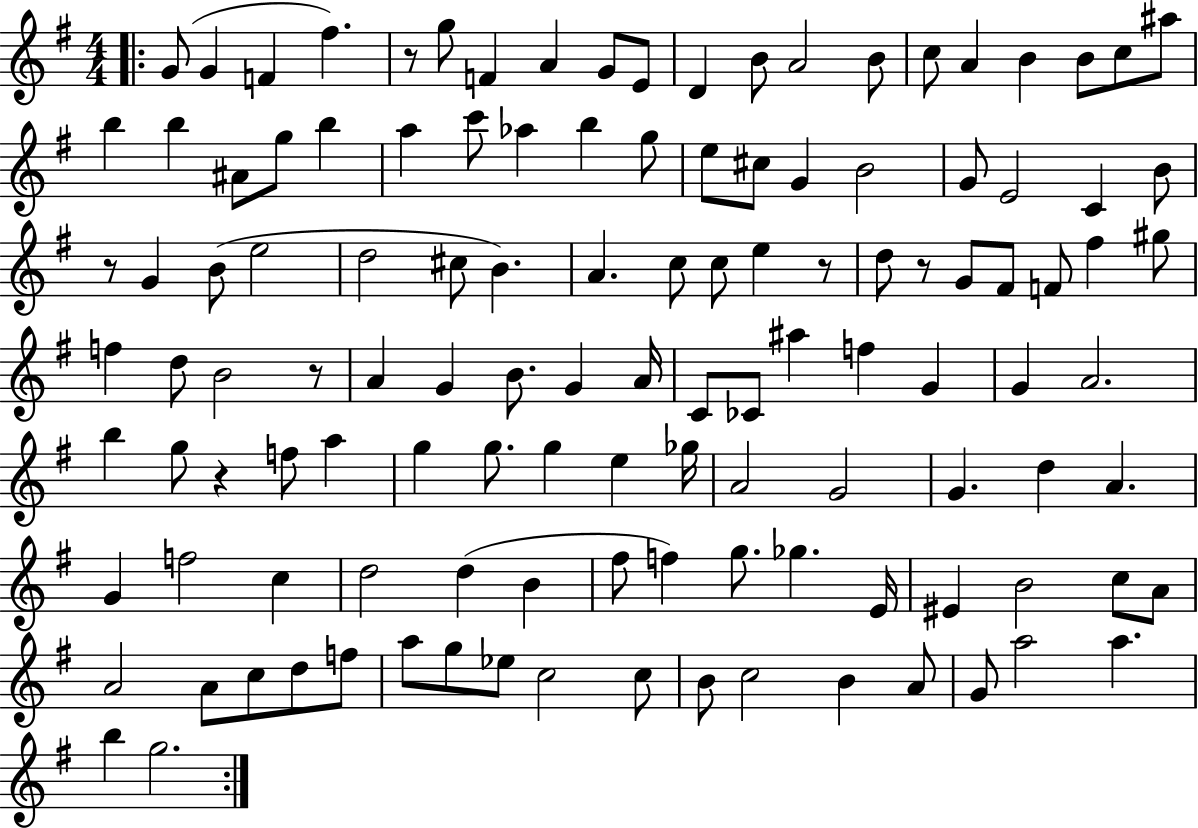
G4/e G4/q F4/q F#5/q. R/e G5/e F4/q A4/q G4/e E4/e D4/q B4/e A4/h B4/e C5/e A4/q B4/q B4/e C5/e A#5/e B5/q B5/q A#4/e G5/e B5/q A5/q C6/e Ab5/q B5/q G5/e E5/e C#5/e G4/q B4/h G4/e E4/h C4/q B4/e R/e G4/q B4/e E5/h D5/h C#5/e B4/q. A4/q. C5/e C5/e E5/q R/e D5/e R/e G4/e F#4/e F4/e F#5/q G#5/e F5/q D5/e B4/h R/e A4/q G4/q B4/e. G4/q A4/s C4/e Cb4/e A#5/q F5/q G4/q G4/q A4/h. B5/q G5/e R/q F5/e A5/q G5/q G5/e. G5/q E5/q Gb5/s A4/h G4/h G4/q. D5/q A4/q. G4/q F5/h C5/q D5/h D5/q B4/q F#5/e F5/q G5/e. Gb5/q. E4/s E#4/q B4/h C5/e A4/e A4/h A4/e C5/e D5/e F5/e A5/e G5/e Eb5/e C5/h C5/e B4/e C5/h B4/q A4/e G4/e A5/h A5/q. B5/q G5/h.